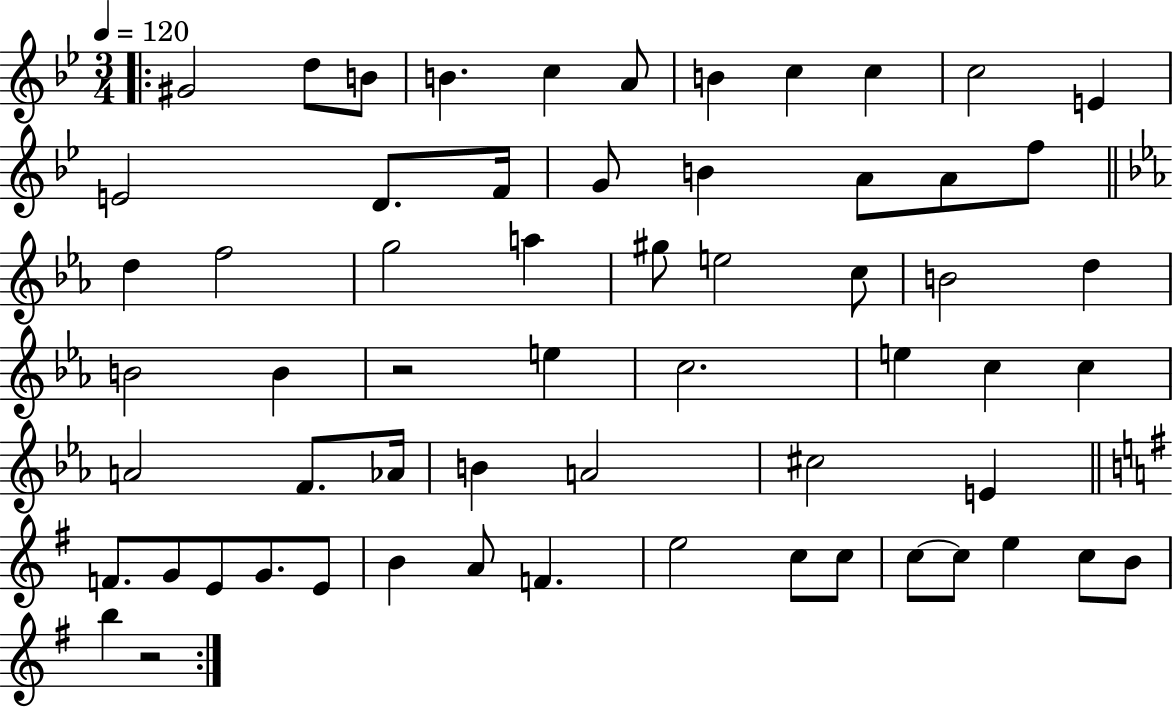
G#4/h D5/e B4/e B4/q. C5/q A4/e B4/q C5/q C5/q C5/h E4/q E4/h D4/e. F4/s G4/e B4/q A4/e A4/e F5/e D5/q F5/h G5/h A5/q G#5/e E5/h C5/e B4/h D5/q B4/h B4/q R/h E5/q C5/h. E5/q C5/q C5/q A4/h F4/e. Ab4/s B4/q A4/h C#5/h E4/q F4/e. G4/e E4/e G4/e. E4/e B4/q A4/e F4/q. E5/h C5/e C5/e C5/e C5/e E5/q C5/e B4/e B5/q R/h